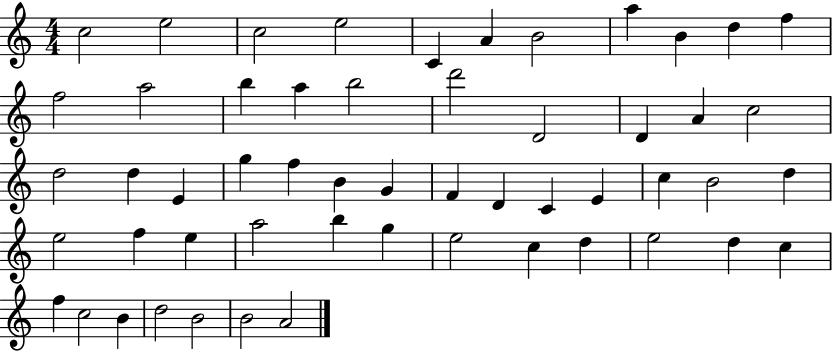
C5/h E5/h C5/h E5/h C4/q A4/q B4/h A5/q B4/q D5/q F5/q F5/h A5/h B5/q A5/q B5/h D6/h D4/h D4/q A4/q C5/h D5/h D5/q E4/q G5/q F5/q B4/q G4/q F4/q D4/q C4/q E4/q C5/q B4/h D5/q E5/h F5/q E5/q A5/h B5/q G5/q E5/h C5/q D5/q E5/h D5/q C5/q F5/q C5/h B4/q D5/h B4/h B4/h A4/h